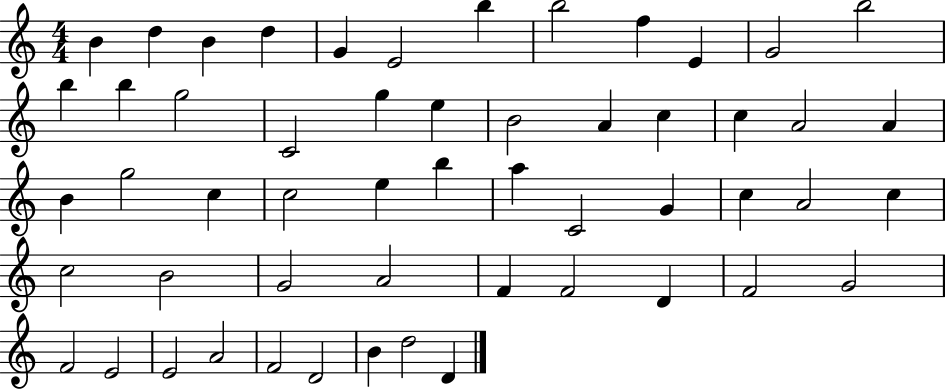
X:1
T:
M:4/4
L:1/8
K:C
B2 d2 B2 d2 | G2 E4 b2 | b4 f2 E2 | G4 b4 |
b2 b2 g4 | C4 g2 e2 | B4 A2 c2 | c2 A4 A2 |
B2 g4 c2 | c4 e2 b2 | a2 C4 G2 | c2 A4 c2 |
c4 B4 | G4 A4 | F2 F4 D2 | F4 G4 |
F4 E4 | E4 A4 | F4 D4 | B2 d4 D2 |]